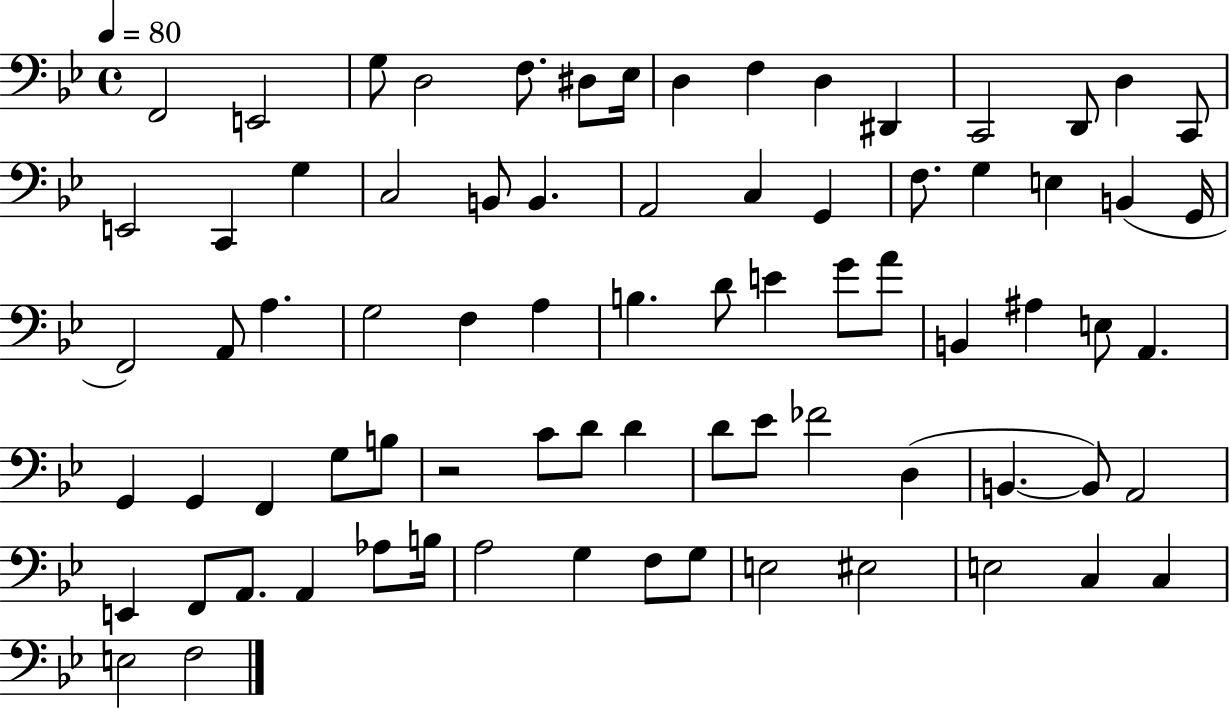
X:1
T:
M:C
L:1/8
Q:1/4=80
K:Bb clef=bass
F,,4 =E,,4 | G, D,4 F,3/2 ^D, E,/2 | D,2 F,2 D,2 ^D,,2 | C,,4 D,, D,2 C,, |
=E,,4 C,,2 G,2 | C,4 =B,, =B,,3 | A,,4 C,2 G,,2 | F,3/2 G,2 =E,2 (=B,,2 G,,/2 |
F,,4) A,, A,3 | G,4 F,2 A,2 | =B,3 D =E2 G A | =B,,2 ^A,2 =E, =A,,3 |
G,,2 G,,2 F,,2 G, =B, | z4 C D D2 | D E _F4 (D,2 | =B,,3- =B,,) A,,4 |
=E,,2 F,, A,,3/2 A,,2 _A, =B,/2 | A,4 G,2 F, G, | =E,4 ^E,4 | =E,4 C,2 C,2 |
=E,4 F,4 |]